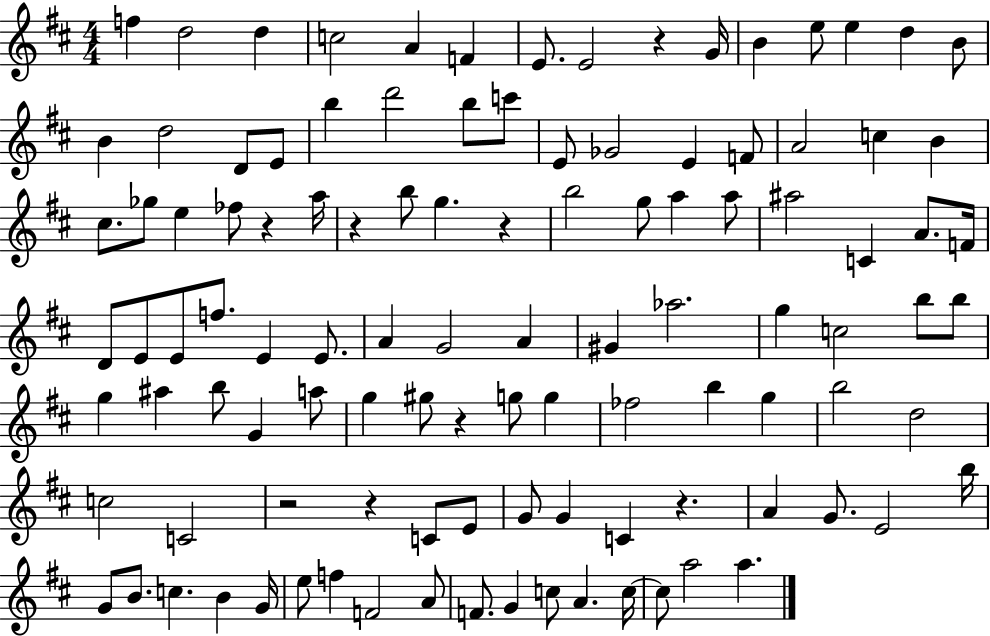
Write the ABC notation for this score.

X:1
T:
M:4/4
L:1/8
K:D
=f2 d4 d2 | =c4 A2 =F2 | E3/2 E4 z2 G/2 | B2 e e2 d2 B |
B2 d4 D E | b2 d'4 b =c' | E _G4 E2 =F | A4 =c2 B2 |
c3/2 _g e2 _f z2 a/2 | z2 b g3 z2 | b4 g a2 a | ^a4 =C2 =A3/2 =F/2 |
D E E =f3/2 E2 E3/2 | A2 G4 A2 | ^G2 _a6 | g2 =c4 b b |
g2 ^a2 b G2 =a | g2 ^g z2 =g =g2 | _f4 b2 g2 | b4 d4 |
=c4 =C4 | z4 z2 =C E | G G2 =C2 z3 | A2 G3/2 E4 b/2 |
G B3/2 =c3 B2 G/2 | e =f2 =F4 A | =F3/2 G2 =c A3 =c/2- | =c a4 a3 |]